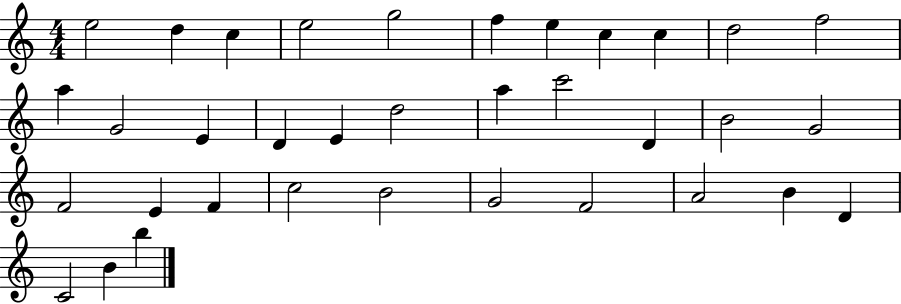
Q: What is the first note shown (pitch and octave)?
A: E5